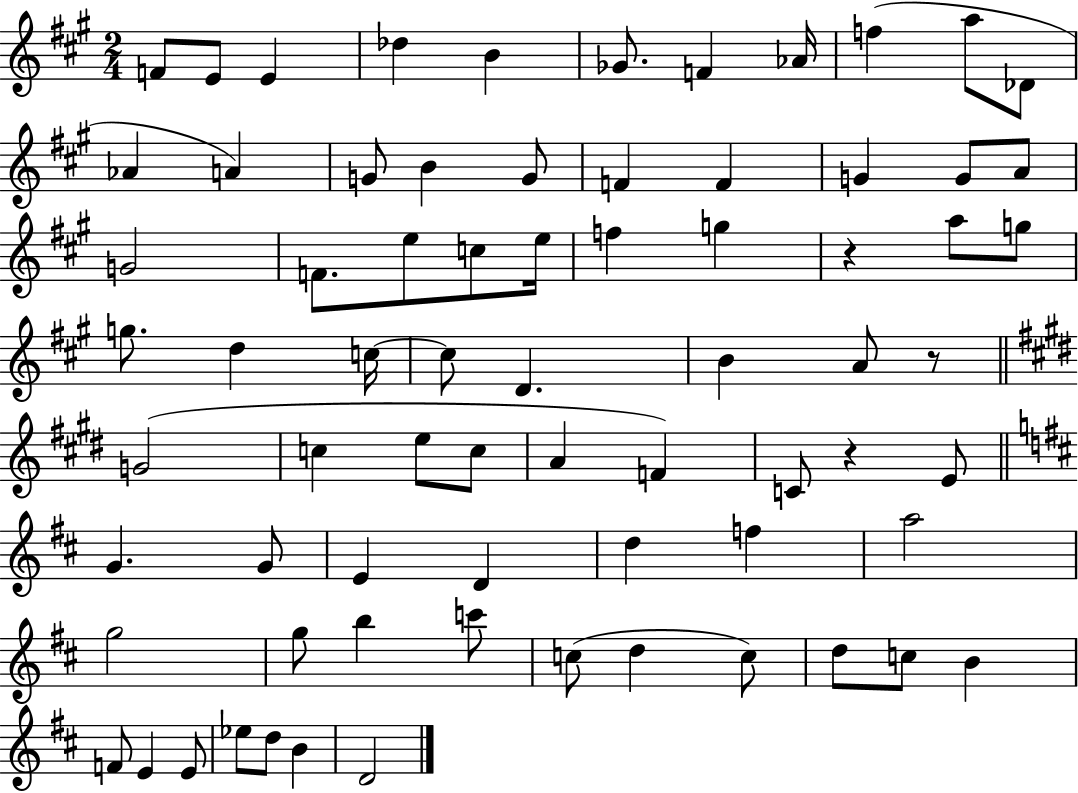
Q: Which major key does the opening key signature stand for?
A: A major